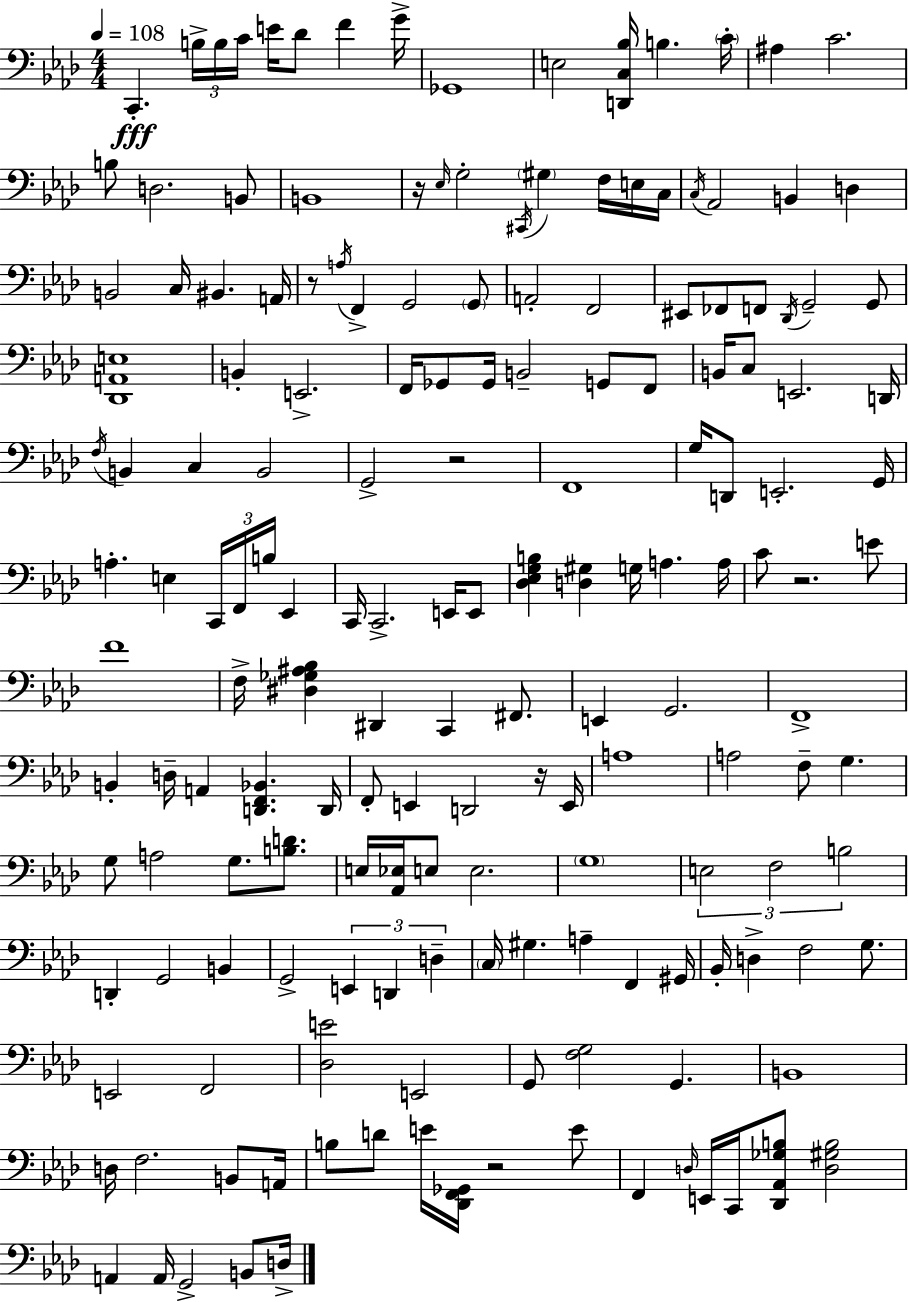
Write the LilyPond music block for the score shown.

{
  \clef bass
  \numericTimeSignature
  \time 4/4
  \key f \minor
  \tempo 4 = 108
  c,4.-.\fff \tuplet 3/2 { b16-> b16 c'16 } e'16 des'8 f'4 g'16-> | ges,1 | e2 <d, c bes>16 b4. \parenthesize c'16-. | ais4 c'2. | \break b8 d2. b,8 | b,1 | r16 \grace { ees16 } g2-. \acciaccatura { cis,16 } \parenthesize gis4 f16 e16 c16 | \acciaccatura { c16 } aes,2 b,4 d4 | \break b,2 c16 bis,4. a,16 | r8 \acciaccatura { a16 } f,4-> g,2 \parenthesize g,8 | a,2-. f,2 | eis,8 fes,8 f,8 \acciaccatura { des,16 } g,2-- g,8 | \break <des, a, e>1 | b,4-. e,2.-> | f,16 ges,8 ges,16 b,2-- g,8 f,8 | b,16 c8 e,2. d,16 | \break \acciaccatura { f16 } b,4 c4 b,2 | g,2-> r2 | f,1 | g16 d,8 e,2.-. g,16 | \break a4.-. e4 \tuplet 3/2 { c,16 f,16 b16 } ees,4 | c,16 c,2.-> e,16 e,8 | <des ees g b>4 <d gis>4 g16 a4. a16 | c'8 r2. e'8 | \break f'1 | f16-> <dis ges ais bes>4 dis,4 c,4 fis,8. | e,4 g,2. | f,1-> | \break b,4-. d16-- a,4 <d, f, bes,>4. d,16 | f,8-. e,4 d,2 r16 e,16 | a1 | a2 f8-- g4. | \break g8 a2 g8. <b d'>8. | e16 <aes, ees>16 e8 e2. | \parenthesize g1 | \tuplet 3/2 { e2 f2 b2 } | \break d,4-. g,2 b,4 | g,2-> \tuplet 3/2 { e,4 d,4 d4-- } | \parenthesize c16 gis4. a4-- f,4 gis,16 | bes,16-. d4-> f2 g8. | \break e,2 f,2 | <des e'>2 e,2 | g,8 <f g>2 g,4. | b,1 | \break d16 f2. b,8 a,16 | b8 d'8 e'16 <des, f, ges,>16 r2 e'8 | f,4 \grace { d16 } e,16 c,16 <des, aes, ges b>8 <d gis b>2 | a,4 a,16 g,2-> b,8 d16-> | \break \bar "|."
}